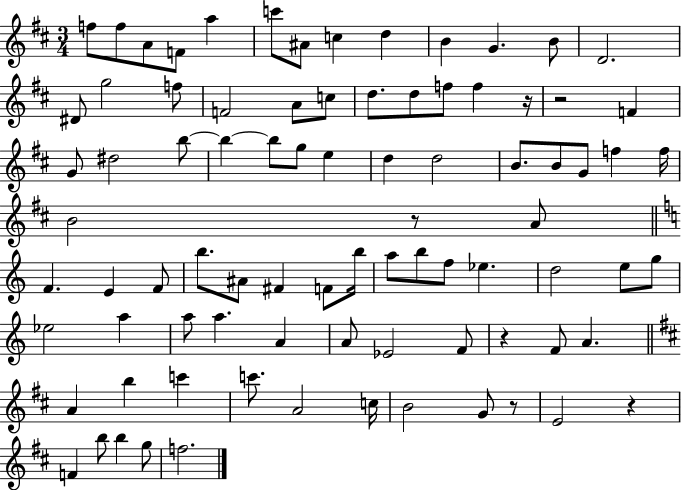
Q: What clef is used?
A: treble